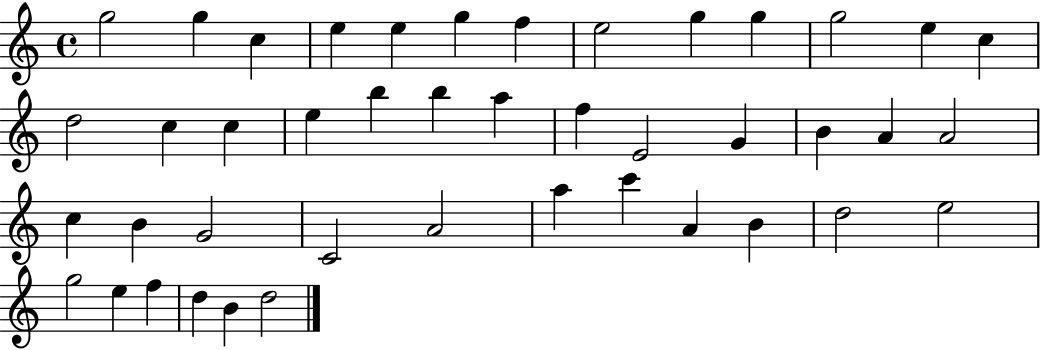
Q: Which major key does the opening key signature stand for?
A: C major